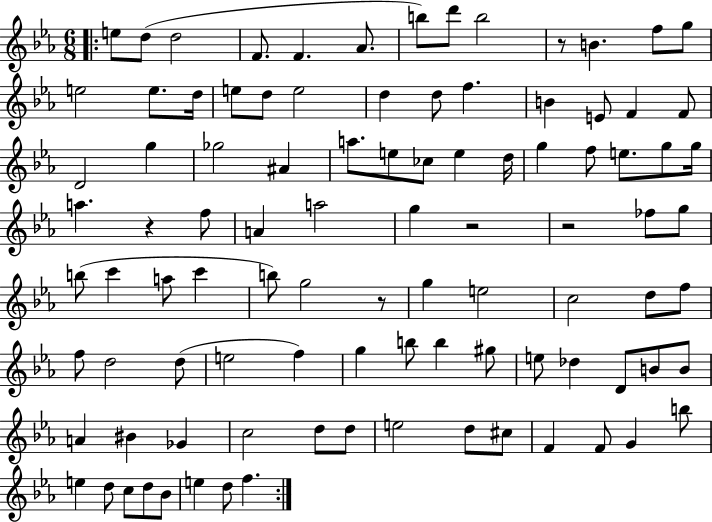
E5/e D5/e D5/h F4/e. F4/q. Ab4/e. B5/e D6/e B5/h R/e B4/q. F5/e G5/e E5/h E5/e. D5/s E5/e D5/e E5/h D5/q D5/e F5/q. B4/q E4/e F4/q F4/e D4/h G5/q Gb5/h A#4/q A5/e. E5/e Cb5/e E5/q D5/s G5/q F5/e E5/e. G5/e G5/s A5/q. R/q F5/e A4/q A5/h G5/q R/h R/h Fb5/e G5/e B5/e C6/q A5/e C6/q B5/e G5/h R/e G5/q E5/h C5/h D5/e F5/e F5/e D5/h D5/e E5/h F5/q G5/q B5/e B5/q G#5/e E5/e Db5/q D4/e B4/e B4/e A4/q B#4/q Gb4/q C5/h D5/e D5/e E5/h D5/e C#5/e F4/q F4/e G4/q B5/e E5/q D5/e C5/e D5/e Bb4/e E5/q D5/e F5/q.